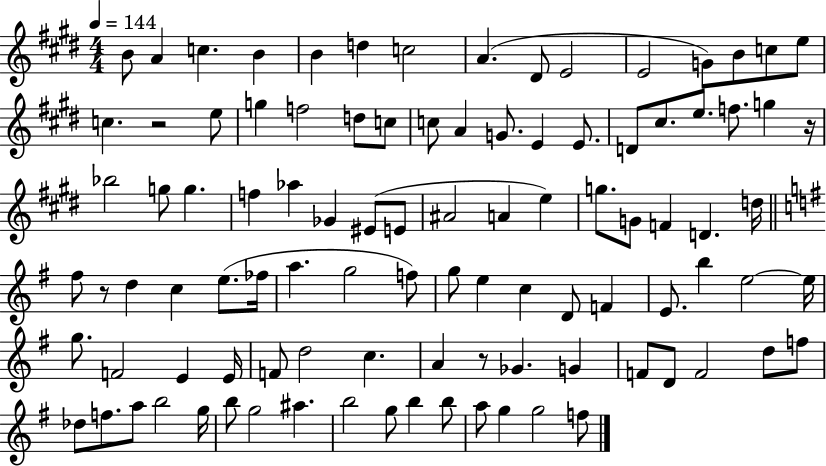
{
  \clef treble
  \numericTimeSignature
  \time 4/4
  \key e \major
  \tempo 4 = 144
  b'8 a'4 c''4. b'4 | b'4 d''4 c''2 | a'4.( dis'8 e'2 | e'2 g'8) b'8 c''8 e''8 | \break c''4. r2 e''8 | g''4 f''2 d''8 c''8 | c''8 a'4 g'8. e'4 e'8. | d'8 cis''8. e''8. f''8. g''4 r16 | \break bes''2 g''8 g''4. | f''4 aes''4 ges'4 eis'8( e'8 | ais'2 a'4 e''4) | g''8. g'8 f'4 d'4. d''16 | \break \bar "||" \break \key g \major fis''8 r8 d''4 c''4 e''8.( fes''16 | a''4. g''2 f''8) | g''8 e''4 c''4 d'8 f'4 | e'8. b''4 e''2~ e''16 | \break g''8. f'2 e'4 e'16 | f'8 d''2 c''4. | a'4 r8 ges'4. g'4 | f'8 d'8 f'2 d''8 f''8 | \break des''8 f''8. a''8 b''2 g''16 | b''8 g''2 ais''4. | b''2 g''8 b''4 b''8 | a''8 g''4 g''2 f''8 | \break \bar "|."
}